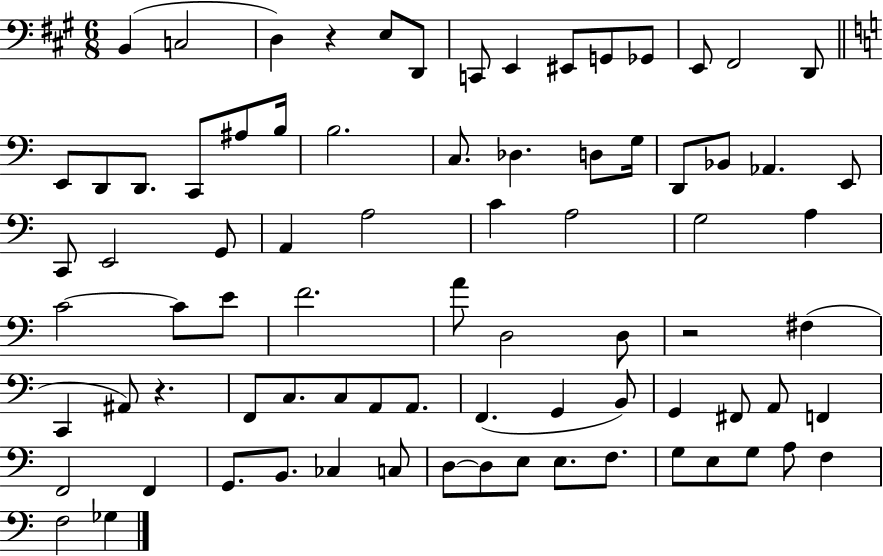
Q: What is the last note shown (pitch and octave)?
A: Gb3